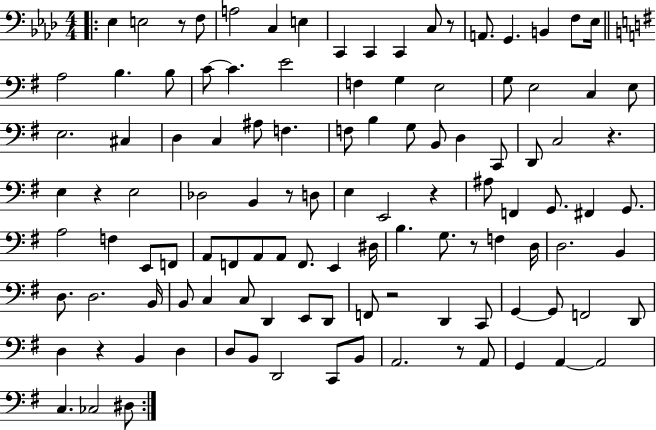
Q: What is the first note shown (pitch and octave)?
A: Eb3